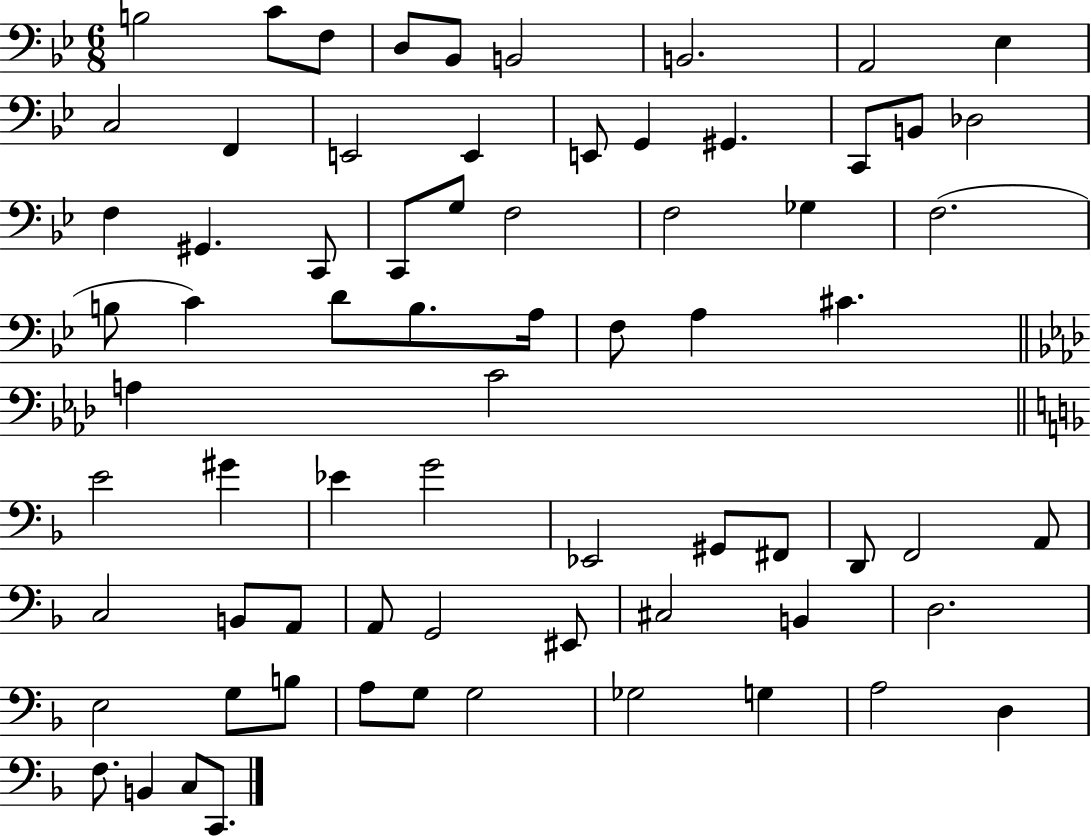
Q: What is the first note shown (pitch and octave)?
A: B3